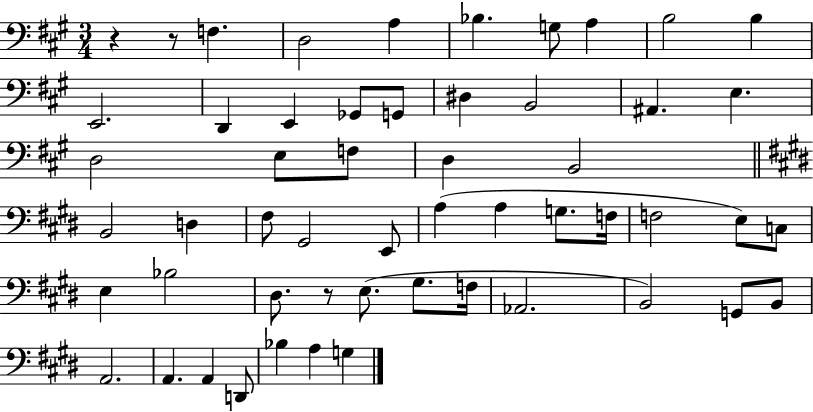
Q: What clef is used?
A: bass